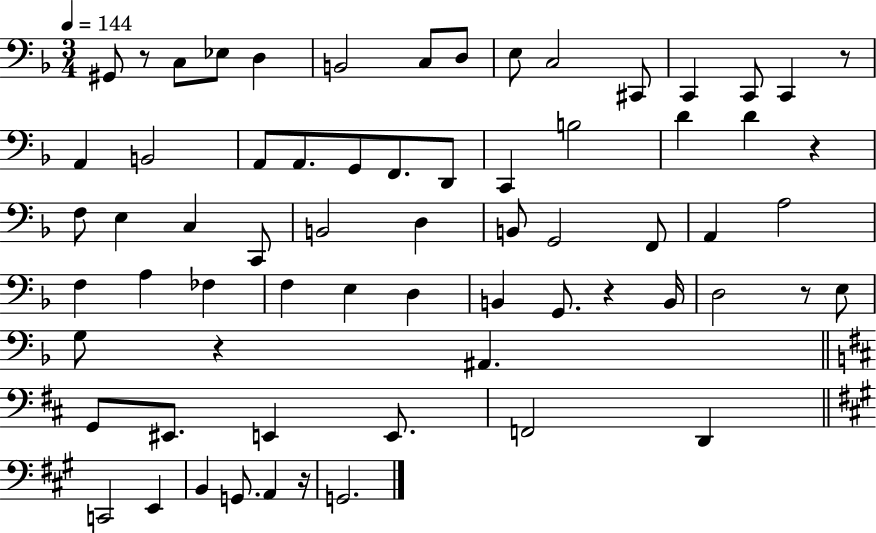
G#2/e R/e C3/e Eb3/e D3/q B2/h C3/e D3/e E3/e C3/h C#2/e C2/q C2/e C2/q R/e A2/q B2/h A2/e A2/e. G2/e F2/e. D2/e C2/q B3/h D4/q D4/q R/q F3/e E3/q C3/q C2/e B2/h D3/q B2/e G2/h F2/e A2/q A3/h F3/q A3/q Fb3/q F3/q E3/q D3/q B2/q G2/e. R/q B2/s D3/h R/e E3/e G3/e R/q A#2/q. G2/e E#2/e. E2/q E2/e. F2/h D2/q C2/h E2/q B2/q G2/e. A2/q R/s G2/h.